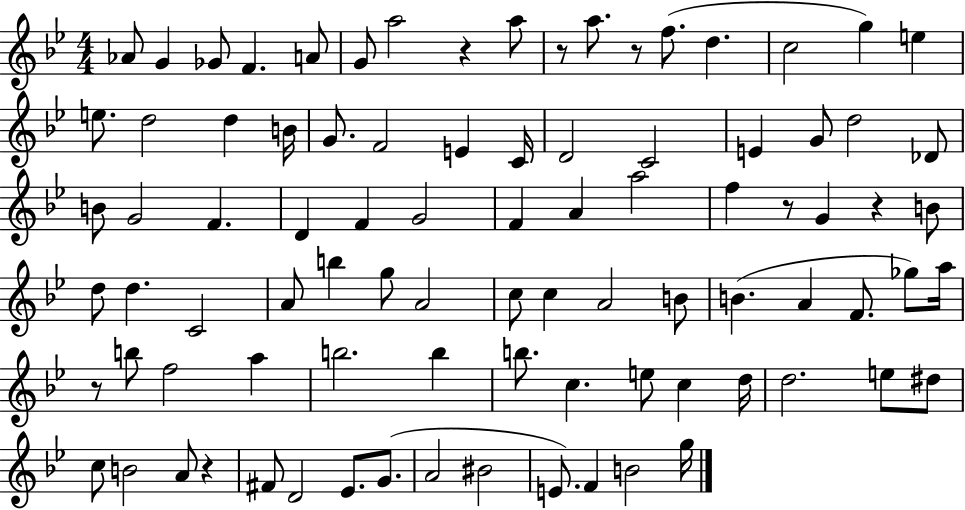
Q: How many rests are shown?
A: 7